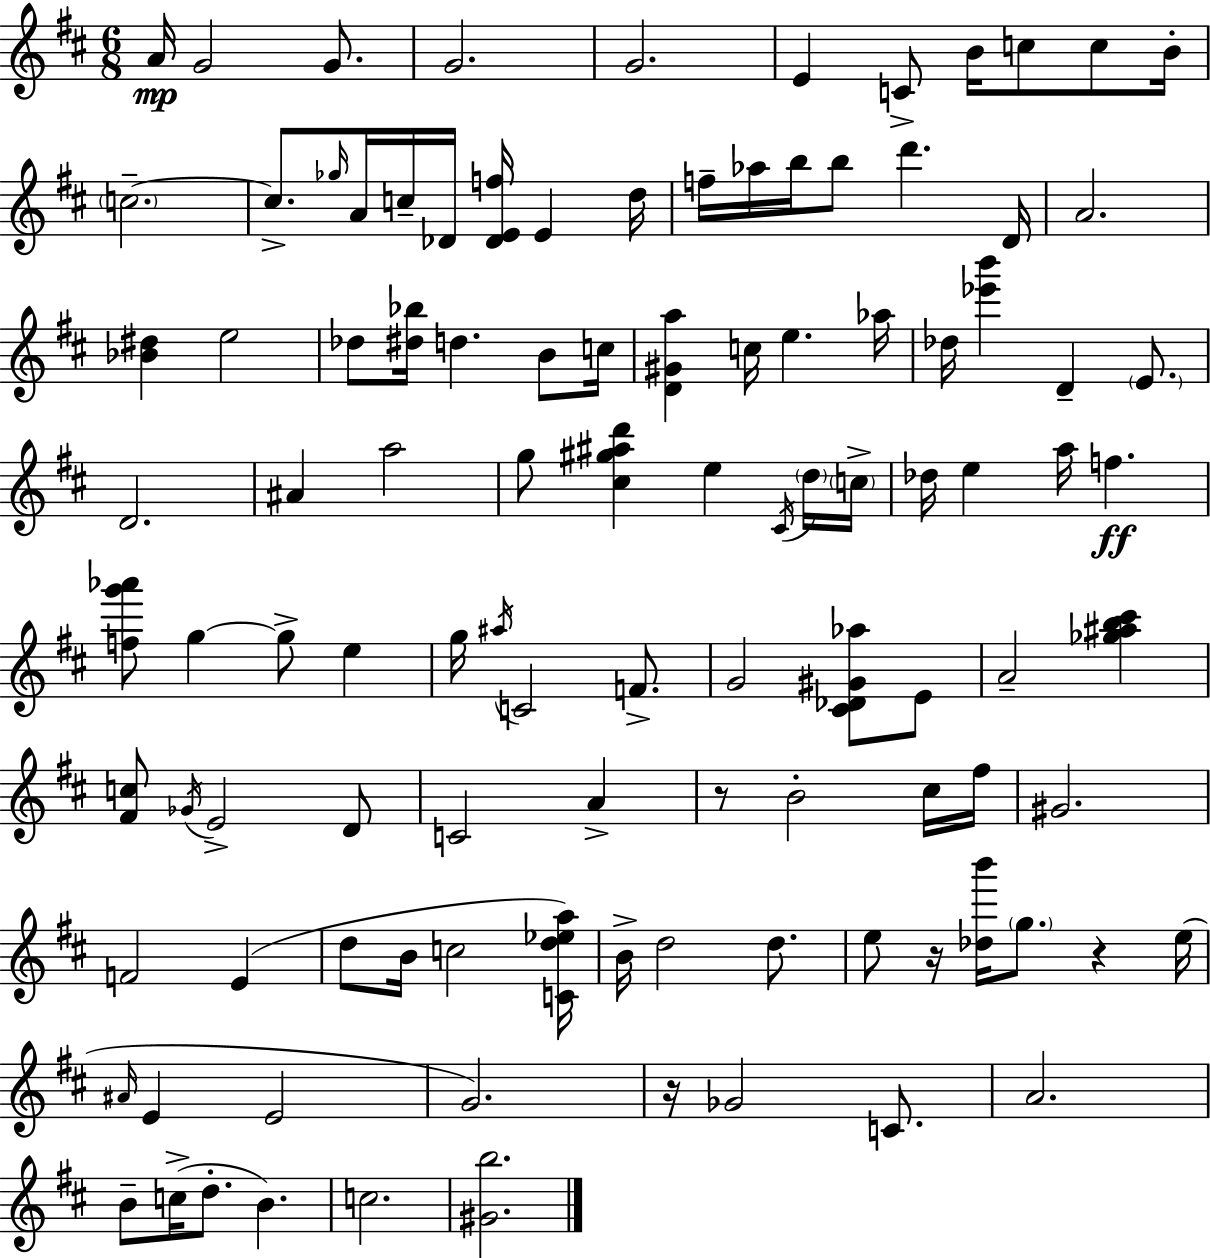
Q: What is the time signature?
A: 6/8